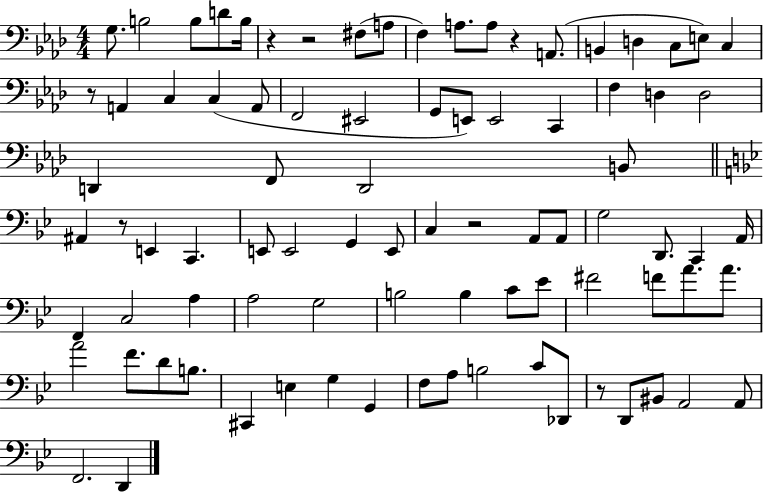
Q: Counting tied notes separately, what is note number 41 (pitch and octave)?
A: C3